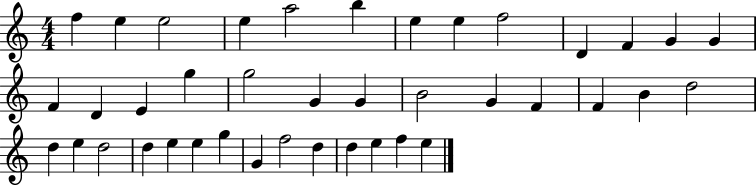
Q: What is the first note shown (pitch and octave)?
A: F5